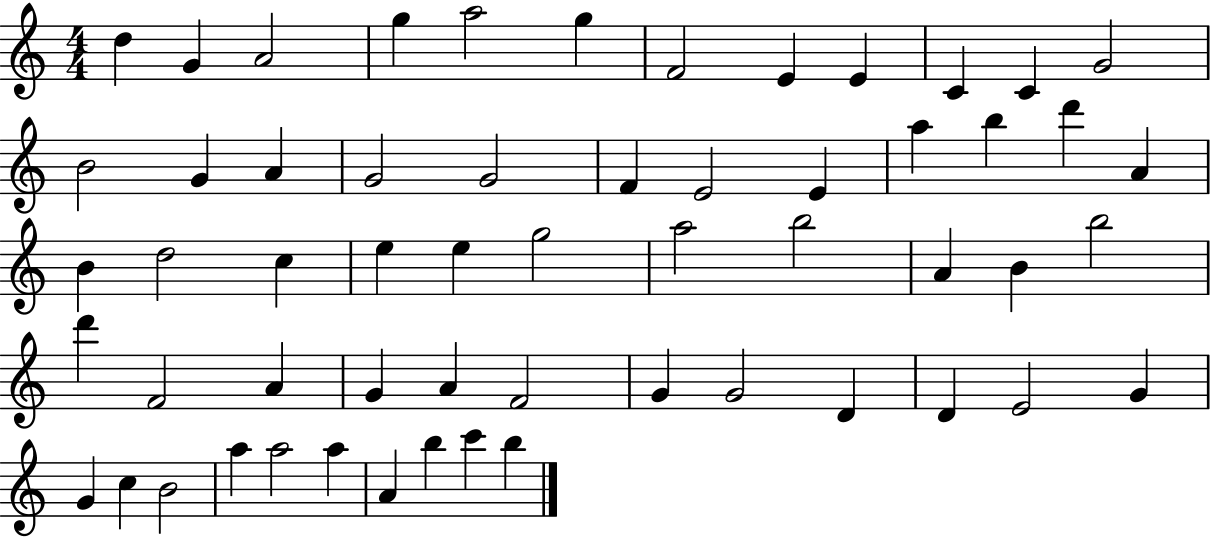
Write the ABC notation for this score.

X:1
T:
M:4/4
L:1/8
K:C
d2 G2 A4 | g2 a4 g2 | F4 E2 E2 | C2 C2 G4 |
B4 G2 A2 | G4 G4 | F2 E4 E2 | a2 b2 d'2 A2 |
B2 d4 c2 | e2 e2 g4 | a4 b4 | A2 B2 b4 |
d'2 F4 A2 | G2 A2 F4 | G2 G4 D2 | D2 E4 G2 |
G2 c2 B4 | a2 a4 a2 | A2 b2 c'2 b2 |]